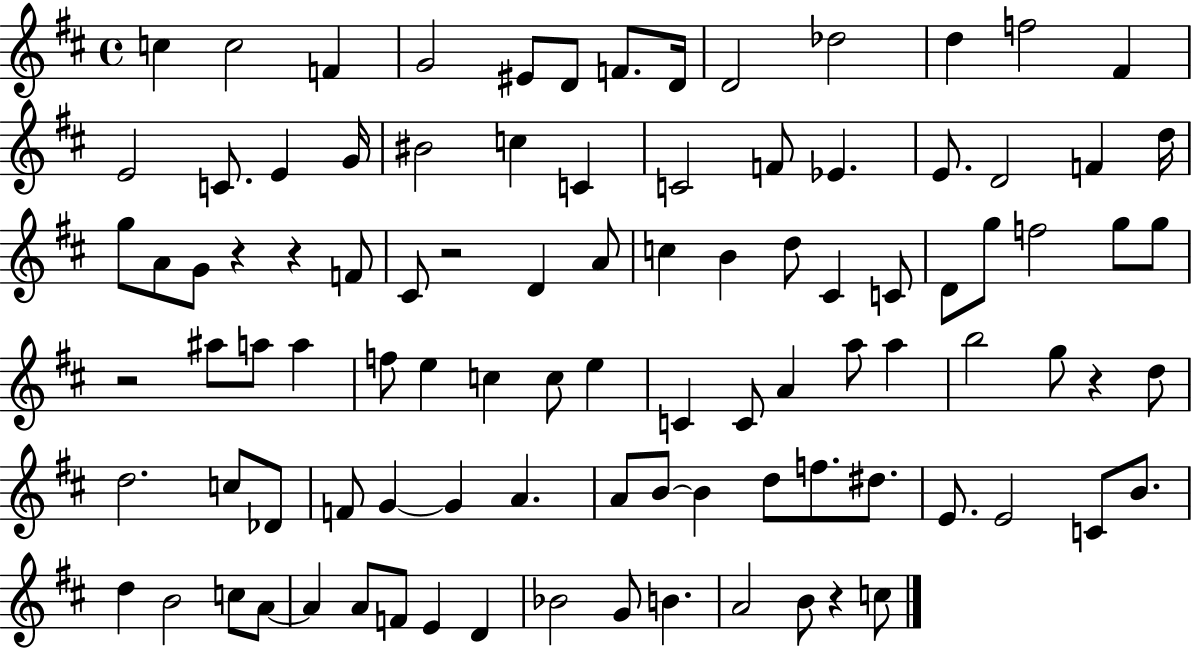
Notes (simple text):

C5/q C5/h F4/q G4/h E#4/e D4/e F4/e. D4/s D4/h Db5/h D5/q F5/h F#4/q E4/h C4/e. E4/q G4/s B#4/h C5/q C4/q C4/h F4/e Eb4/q. E4/e. D4/h F4/q D5/s G5/e A4/e G4/e R/q R/q F4/e C#4/e R/h D4/q A4/e C5/q B4/q D5/e C#4/q C4/e D4/e G5/e F5/h G5/e G5/e R/h A#5/e A5/e A5/q F5/e E5/q C5/q C5/e E5/q C4/q C4/e A4/q A5/e A5/q B5/h G5/e R/q D5/e D5/h. C5/e Db4/e F4/e G4/q G4/q A4/q. A4/e B4/e B4/q D5/e F5/e. D#5/e. E4/e. E4/h C4/e B4/e. D5/q B4/h C5/e A4/e A4/q A4/e F4/e E4/q D4/q Bb4/h G4/e B4/q. A4/h B4/e R/q C5/e